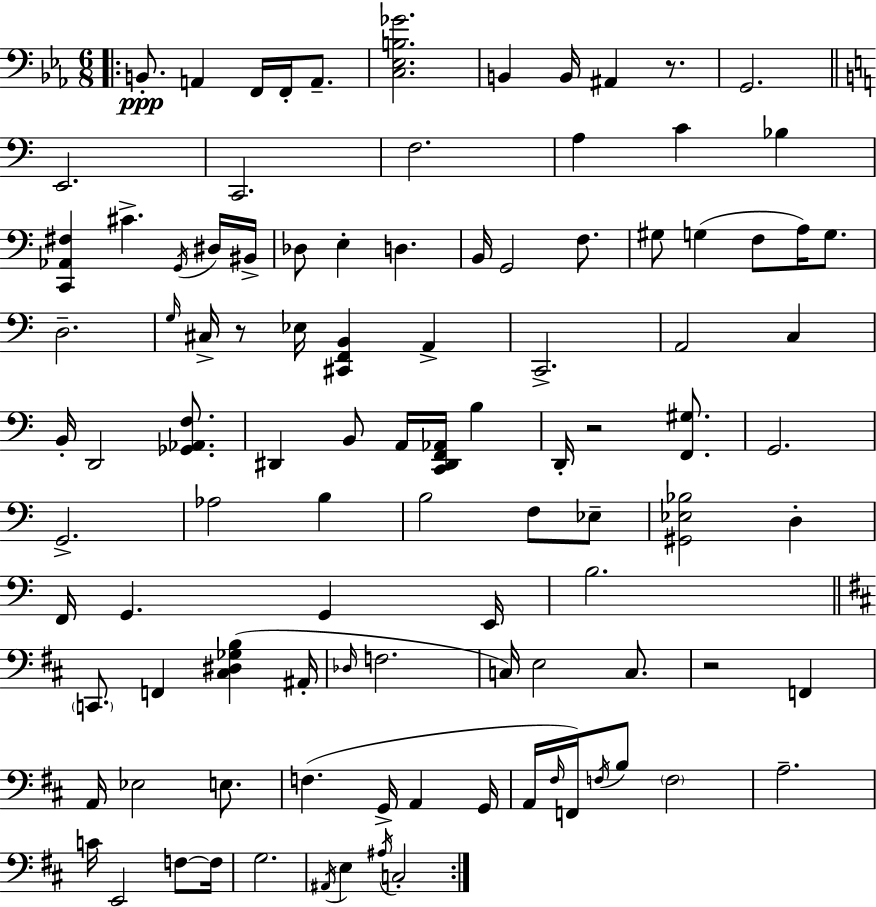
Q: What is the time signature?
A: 6/8